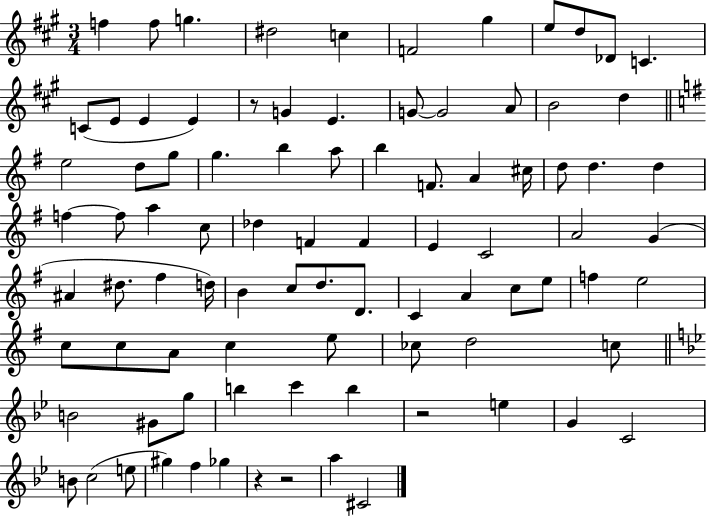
{
  \clef treble
  \numericTimeSignature
  \time 3/4
  \key a \major
  f''4 f''8 g''4. | dis''2 c''4 | f'2 gis''4 | e''8 d''8 des'8 c'4. | \break c'8( e'8 e'4 e'4) | r8 g'4 e'4. | g'8~ g'2 a'8 | b'2 d''4 | \break \bar "||" \break \key g \major e''2 d''8 g''8 | g''4. b''4 a''8 | b''4 f'8. a'4 cis''16 | d''8 d''4. d''4 | \break f''4~ f''8 a''4 c''8 | des''4 f'4 f'4 | e'4 c'2 | a'2 g'4( | \break ais'4 dis''8. fis''4 d''16) | b'4 c''8 d''8. d'8. | c'4 a'4 c''8 e''8 | f''4 e''2 | \break c''8 c''8 a'8 c''4 e''8 | ces''8 d''2 c''8 | \bar "||" \break \key g \minor b'2 gis'8 g''8 | b''4 c'''4 b''4 | r2 e''4 | g'4 c'2 | \break b'8 c''2( e''8 | gis''4) f''4 ges''4 | r4 r2 | a''4 cis'2 | \break \bar "|."
}